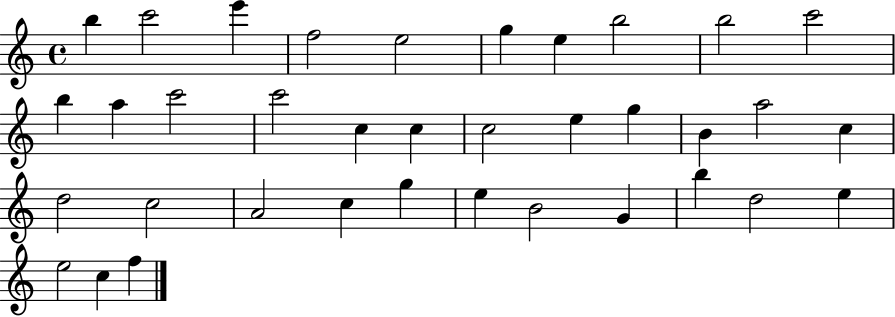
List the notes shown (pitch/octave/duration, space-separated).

B5/q C6/h E6/q F5/h E5/h G5/q E5/q B5/h B5/h C6/h B5/q A5/q C6/h C6/h C5/q C5/q C5/h E5/q G5/q B4/q A5/h C5/q D5/h C5/h A4/h C5/q G5/q E5/q B4/h G4/q B5/q D5/h E5/q E5/h C5/q F5/q